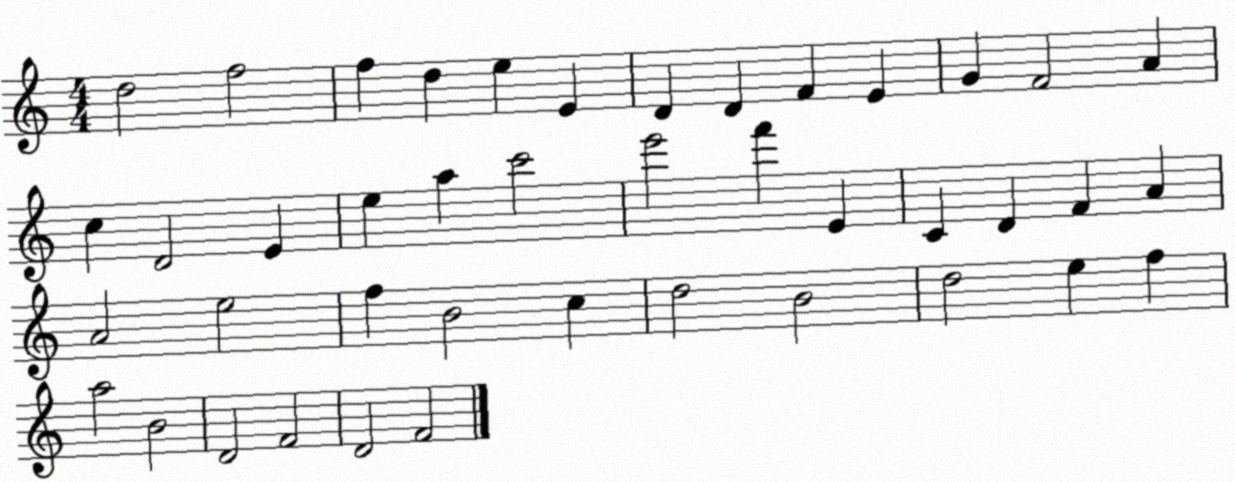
X:1
T:
M:4/4
L:1/8
K:C
d4 f4 | f2 d2 e2 E2 | D2 D2 F2 E2 | G2 F4 A2 |
c2 D4 E2 | e2 a2 c'4 | e'4 f'2 E2 | C2 D2 F2 A2 |
A4 e4 | f2 B4 c2 | d4 B4 | d4 e2 f2 |
a4 B4 | D4 F4 | D4 F4 |]